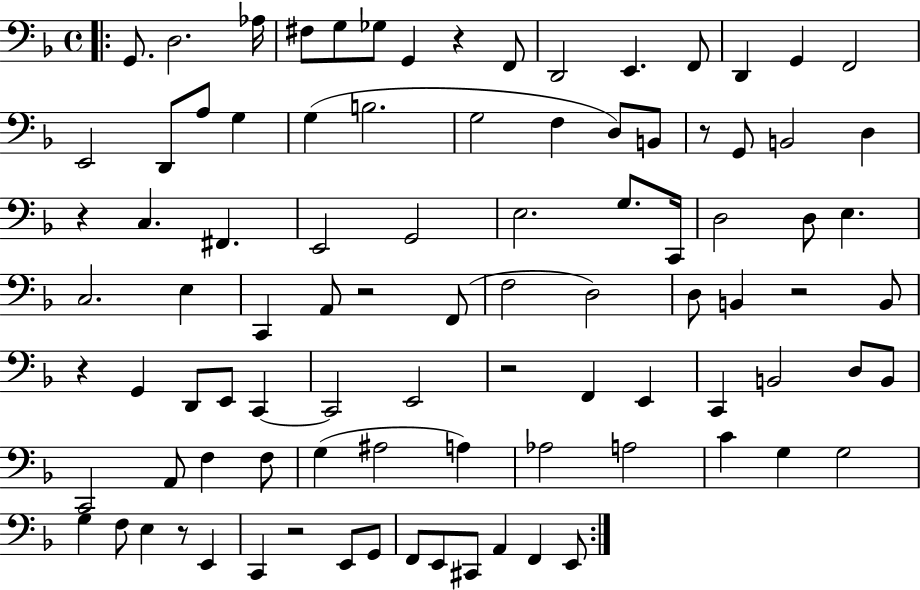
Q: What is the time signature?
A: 4/4